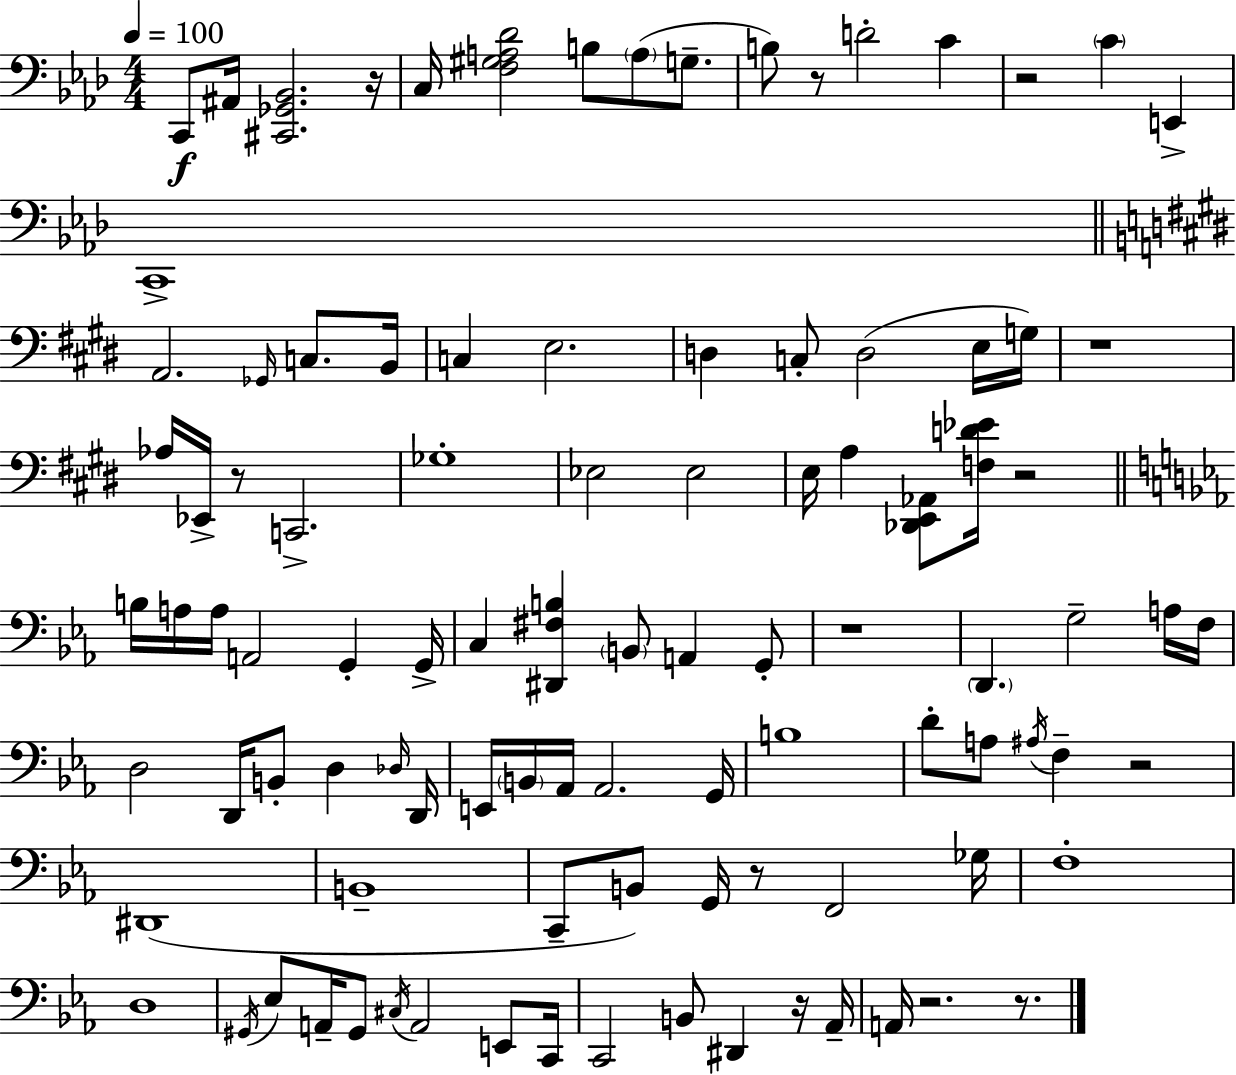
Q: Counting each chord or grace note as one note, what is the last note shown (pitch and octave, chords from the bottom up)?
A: A2